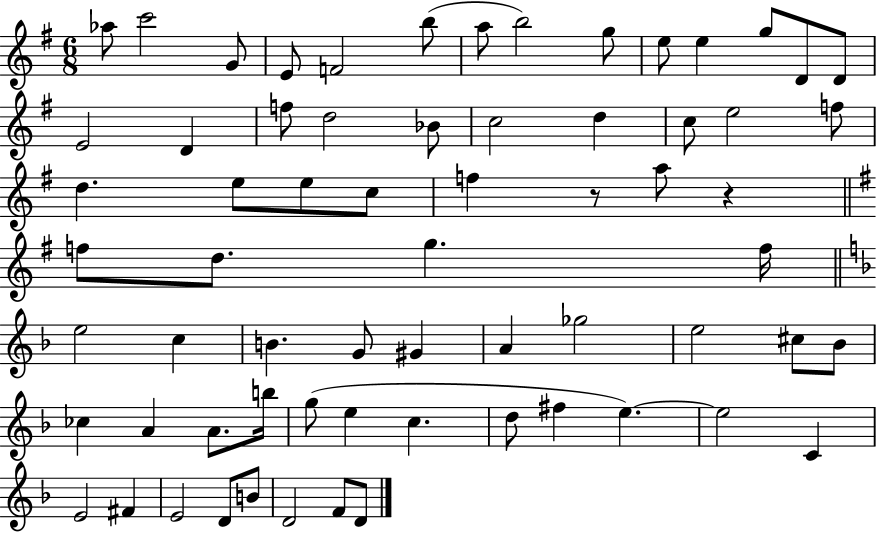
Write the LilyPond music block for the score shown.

{
  \clef treble
  \numericTimeSignature
  \time 6/8
  \key g \major
  aes''8 c'''2 g'8 | e'8 f'2 b''8( | a''8 b''2) g''8 | e''8 e''4 g''8 d'8 d'8 | \break e'2 d'4 | f''8 d''2 bes'8 | c''2 d''4 | c''8 e''2 f''8 | \break d''4. e''8 e''8 c''8 | f''4 r8 a''8 r4 | \bar "||" \break \key e \minor f''8 d''8. g''4. f''16 | \bar "||" \break \key f \major e''2 c''4 | b'4. g'8 gis'4 | a'4 ges''2 | e''2 cis''8 bes'8 | \break ces''4 a'4 a'8. b''16 | g''8( e''4 c''4. | d''8 fis''4 e''4.~) | e''2 c'4 | \break e'2 fis'4 | e'2 d'8 b'8 | d'2 f'8 d'8 | \bar "|."
}